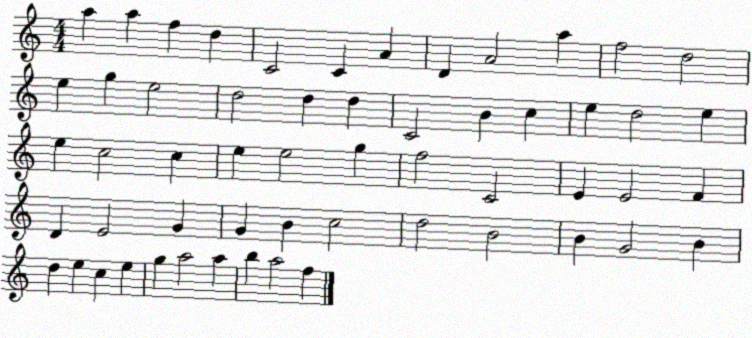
X:1
T:
M:4/4
L:1/8
K:C
a2 a2 f2 d2 | C4 C2 A2 | D2 A4 a2 | f4 d4 |
e2 g2 e4 | d4 d2 d2 | C4 B2 c2 | e2 d4 e2 |
e2 c4 c2 | e2 e4 g2 | f4 C4 | E2 E4 F2 |
D2 E4 G2 | G2 B2 c4 | d4 B4 | B2 G4 B2 |
d2 e2 c2 e2 | g2 a4 a2 | b2 a4 f2 |]